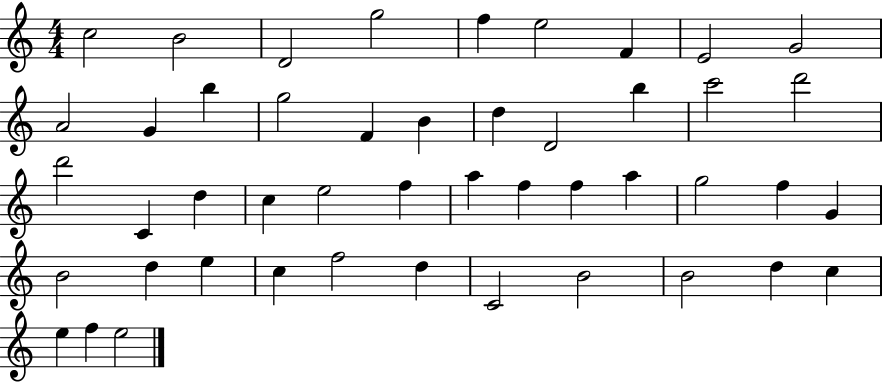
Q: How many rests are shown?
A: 0